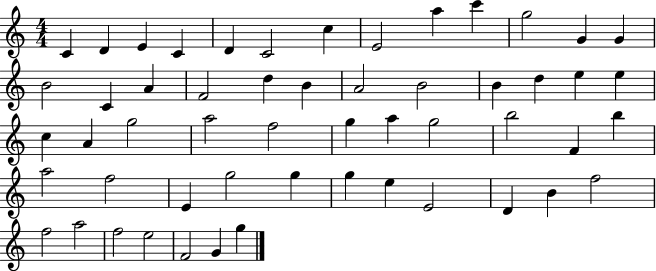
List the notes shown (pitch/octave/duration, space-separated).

C4/q D4/q E4/q C4/q D4/q C4/h C5/q E4/h A5/q C6/q G5/h G4/q G4/q B4/h C4/q A4/q F4/h D5/q B4/q A4/h B4/h B4/q D5/q E5/q E5/q C5/q A4/q G5/h A5/h F5/h G5/q A5/q G5/h B5/h F4/q B5/q A5/h F5/h E4/q G5/h G5/q G5/q E5/q E4/h D4/q B4/q F5/h F5/h A5/h F5/h E5/h F4/h G4/q G5/q